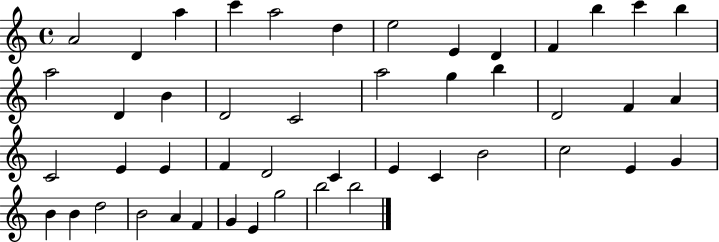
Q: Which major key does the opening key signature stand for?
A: C major